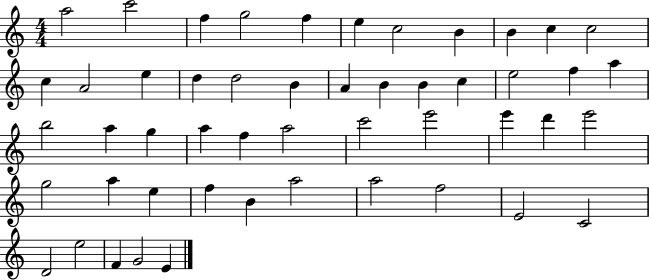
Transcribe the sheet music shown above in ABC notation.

X:1
T:
M:4/4
L:1/8
K:C
a4 c'4 | f2 g4 f2 | e2 c4 B2 | B2 c2 c4 |
c2 A4 e2 | d2 d4 B2 | A2 B2 B2 c2 | e4 f2 a2 |
b4 a2 g2 | a2 f2 a4 | c'4 e'4 | e'2 d'2 e'4 |
g4 a2 e2 | f2 B2 a4 | a4 f4 | E4 C4 |
D4 e4 | F2 G4 E2 |]